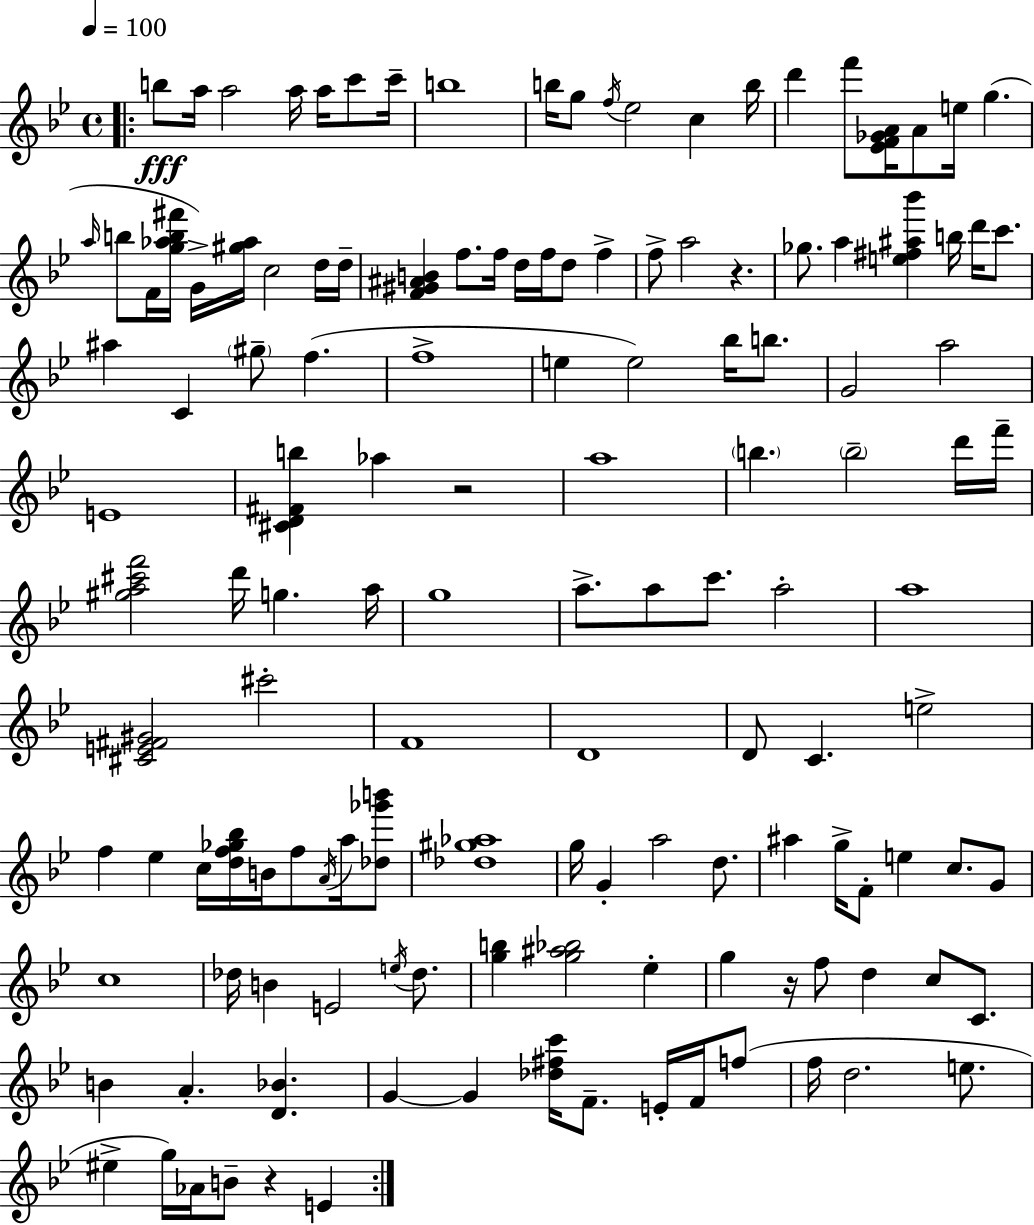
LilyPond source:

{
  \clef treble
  \time 4/4
  \defaultTimeSignature
  \key g \minor
  \tempo 4 = 100
  \repeat volta 2 { \bar ".|:" b''8\fff a''16 a''2 a''16 a''16 c'''8 c'''16-- | b''1 | b''16 g''8 \acciaccatura { f''16 } ees''2 c''4 b''16 | d'''4 f'''8 <ees' f' ges' a'>16 a'8 e''16 g''4.( | \break \grace { a''16 } b''8 f'16 <g'' aes'' b'' fis'''>16 g'16->) <gis'' aes''>16 c''2 d''16 d''16-- | <f' gis' ais' b'>4 f''8. f''16 d''16 f''16 d''8 f''4-> | f''8-> a''2 r4. | ges''8. a''4 <e'' fis'' ais'' bes'''>4 b''16 d'''16 c'''8. | \break ais''4 c'4 \parenthesize gis''8-- f''4.( | f''1-> | e''4 e''2) bes''16 b''8. | g'2 a''2 | \break e'1 | <cis' d' fis' b''>4 aes''4 r2 | a''1 | \parenthesize b''4. \parenthesize b''2-- d'''16 f'''16-- | \break <gis'' a'' cis''' f'''>2 d'''16 g''4. a''16 | g''1 | a''8.-> a''8 c'''8. a''2-. | a''1 | \break <cis' e' fis' gis'>2 cis'''2-. | f'1 | d'1 | d'8 c'4. e''2-> | \break f''4 ees''4 c''16 <d'' f'' ges'' bes''>16 b'16 f''8 \acciaccatura { a'16 } a''16 <des'' ges''' b'''>8 | <des'' gis'' aes''>1 | g''16 g'4-. a''2 d''8. | ais''4 g''16-> f'8-. e''4 c''8. g'8 | \break c''1 | des''16 b'4 e'2 \acciaccatura { e''16 } des''8. | <g'' b''>4 <g'' ais'' bes''>2 ees''4-. | g''4 r16 f''8 d''4 c''8 c'8. | \break b'4 a'4.-. <d' bes'>4. | g'4~ g'4 <des'' fis'' c'''>16 f'8.-- e'16-. f'16 f''8( | f''16 d''2. e''8. | eis''4-> g''16) aes'16 b'8-- r4 e'4 | \break }
}